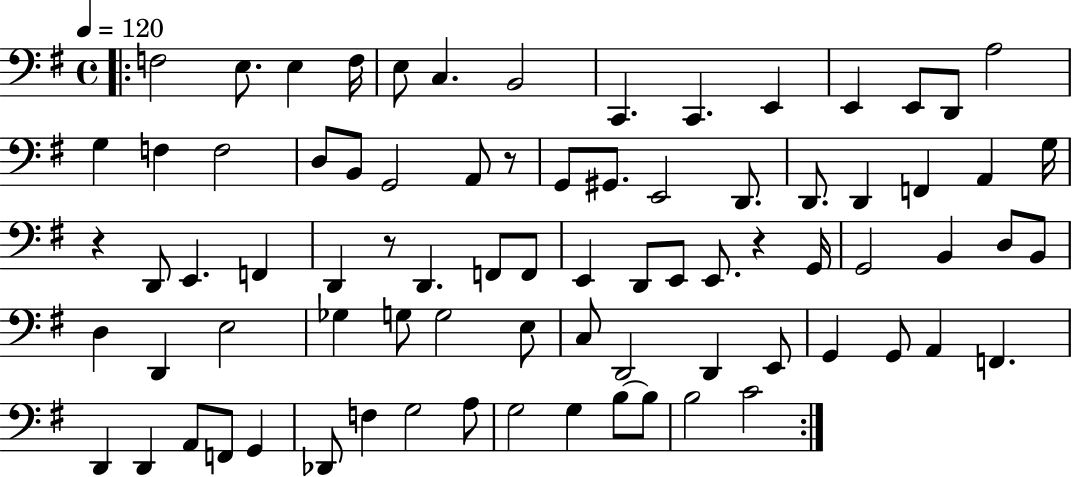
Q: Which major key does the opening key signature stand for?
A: G major